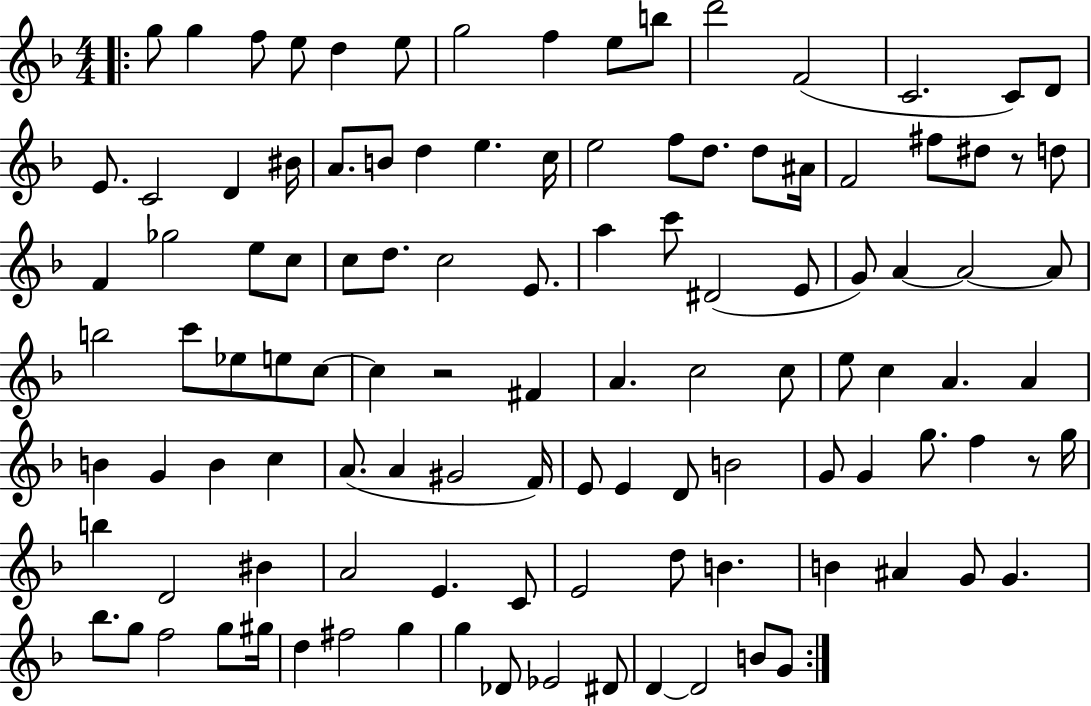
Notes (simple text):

G5/e G5/q F5/e E5/e D5/q E5/e G5/h F5/q E5/e B5/e D6/h F4/h C4/h. C4/e D4/e E4/e. C4/h D4/q B#4/s A4/e. B4/e D5/q E5/q. C5/s E5/h F5/e D5/e. D5/e A#4/s F4/h F#5/e D#5/e R/e D5/e F4/q Gb5/h E5/e C5/e C5/e D5/e. C5/h E4/e. A5/q C6/e D#4/h E4/e G4/e A4/q A4/h A4/e B5/h C6/e Eb5/e E5/e C5/e C5/q R/h F#4/q A4/q. C5/h C5/e E5/e C5/q A4/q. A4/q B4/q G4/q B4/q C5/q A4/e. A4/q G#4/h F4/s E4/e E4/q D4/e B4/h G4/e G4/q G5/e. F5/q R/e G5/s B5/q D4/h B#4/q A4/h E4/q. C4/e E4/h D5/e B4/q. B4/q A#4/q G4/e G4/q. Bb5/e. G5/e F5/h G5/e G#5/s D5/q F#5/h G5/q G5/q Db4/e Eb4/h D#4/e D4/q D4/h B4/e G4/e